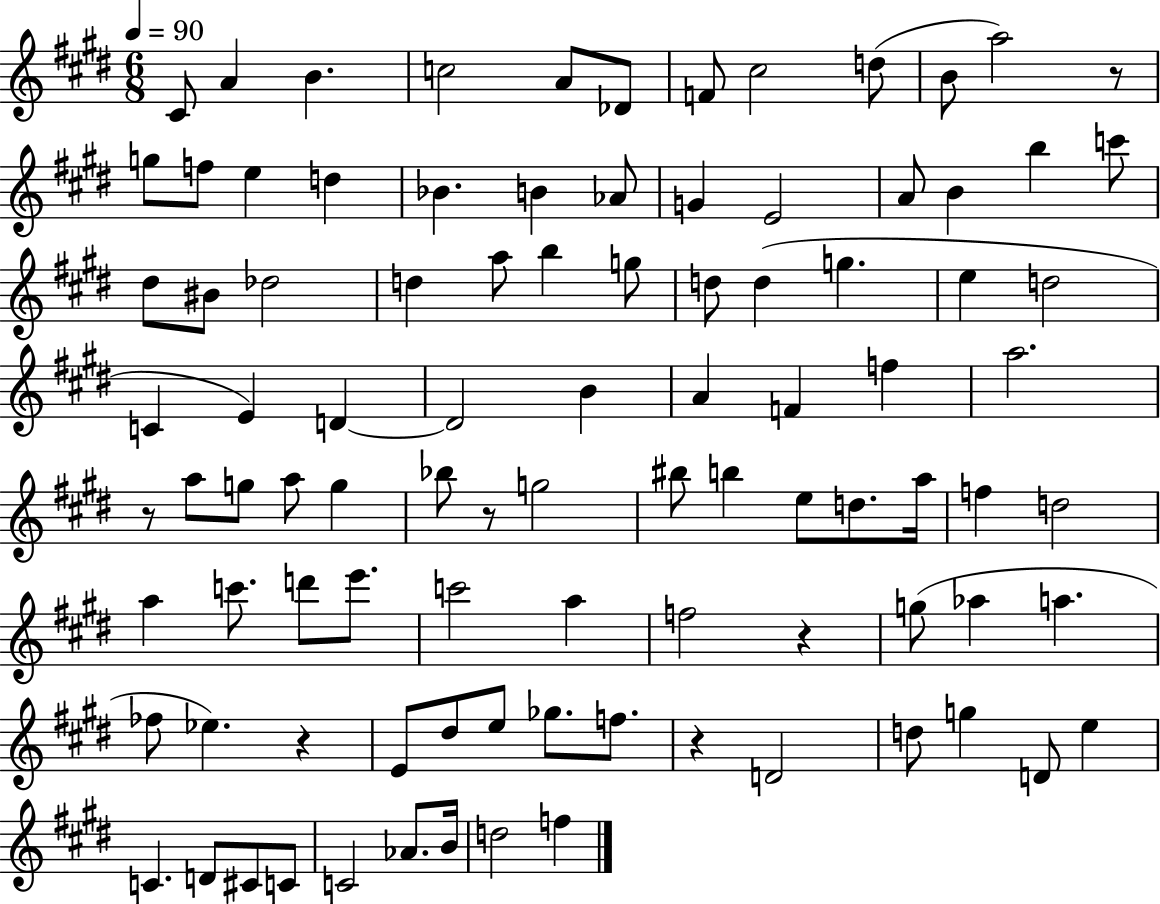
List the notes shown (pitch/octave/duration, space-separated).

C#4/e A4/q B4/q. C5/h A4/e Db4/e F4/e C#5/h D5/e B4/e A5/h R/e G5/e F5/e E5/q D5/q Bb4/q. B4/q Ab4/e G4/q E4/h A4/e B4/q B5/q C6/e D#5/e B#4/e Db5/h D5/q A5/e B5/q G5/e D5/e D5/q G5/q. E5/q D5/h C4/q E4/q D4/q D4/h B4/q A4/q F4/q F5/q A5/h. R/e A5/e G5/e A5/e G5/q Bb5/e R/e G5/h B#5/e B5/q E5/e D5/e. A5/s F5/q D5/h A5/q C6/e. D6/e E6/e. C6/h A5/q F5/h R/q G5/e Ab5/q A5/q. Fb5/e Eb5/q. R/q E4/e D#5/e E5/e Gb5/e. F5/e. R/q D4/h D5/e G5/q D4/e E5/q C4/q. D4/e C#4/e C4/e C4/h Ab4/e. B4/s D5/h F5/q